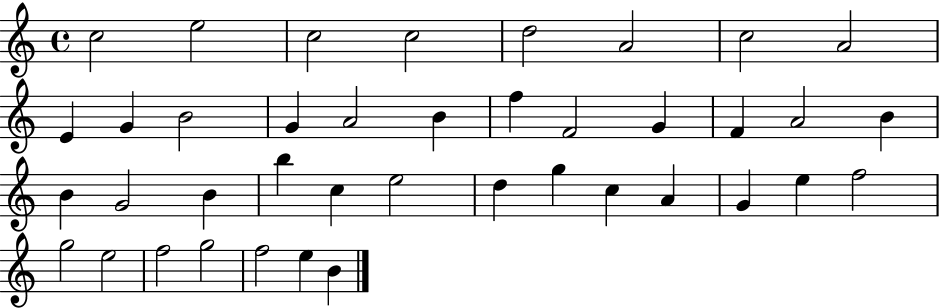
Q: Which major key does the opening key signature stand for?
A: C major